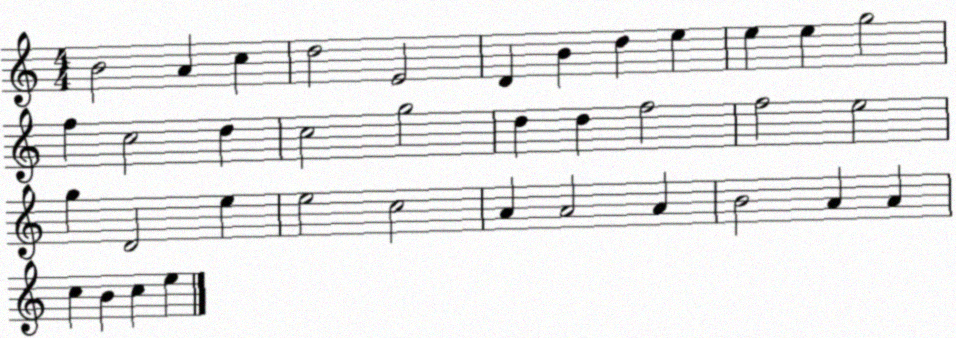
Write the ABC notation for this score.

X:1
T:
M:4/4
L:1/8
K:C
B4 A2 c2 | d4 E4 | D2 B2 d2 e2 | e2 e2 g4 |
f2 c4 d2 | c4 g4 | d2 d2 f4 | f4 e4 |
g2 D4 e2 | e4 c4 | A2 A4 A2 | B4 A2 A2 |
c2 B2 c2 e2 |]